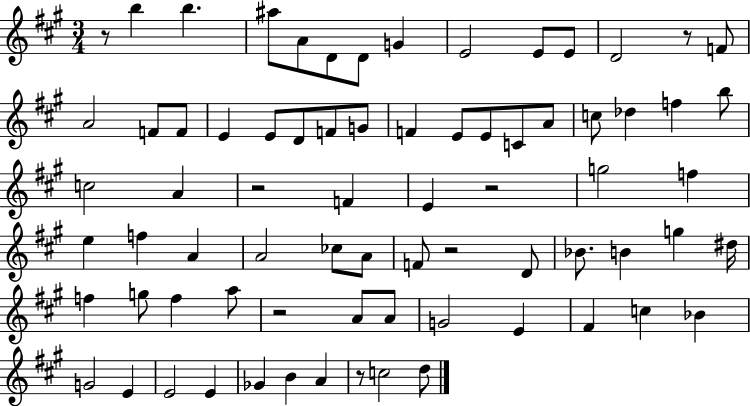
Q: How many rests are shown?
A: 7